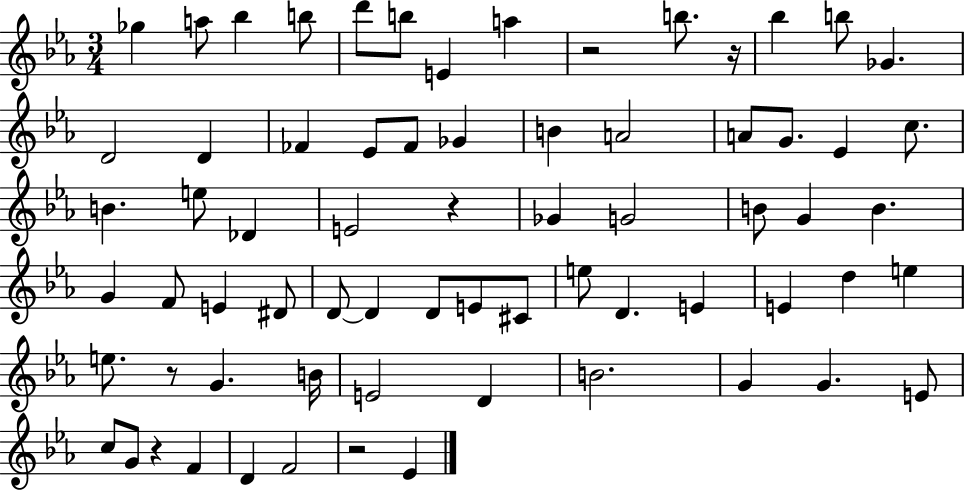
{
  \clef treble
  \numericTimeSignature
  \time 3/4
  \key ees \major
  ges''4 a''8 bes''4 b''8 | d'''8 b''8 e'4 a''4 | r2 b''8. r16 | bes''4 b''8 ges'4. | \break d'2 d'4 | fes'4 ees'8 fes'8 ges'4 | b'4 a'2 | a'8 g'8. ees'4 c''8. | \break b'4. e''8 des'4 | e'2 r4 | ges'4 g'2 | b'8 g'4 b'4. | \break g'4 f'8 e'4 dis'8 | d'8~ d'4 d'8 e'8 cis'8 | e''8 d'4. e'4 | e'4 d''4 e''4 | \break e''8. r8 g'4. b'16 | e'2 d'4 | b'2. | g'4 g'4. e'8 | \break c''8 g'8 r4 f'4 | d'4 f'2 | r2 ees'4 | \bar "|."
}